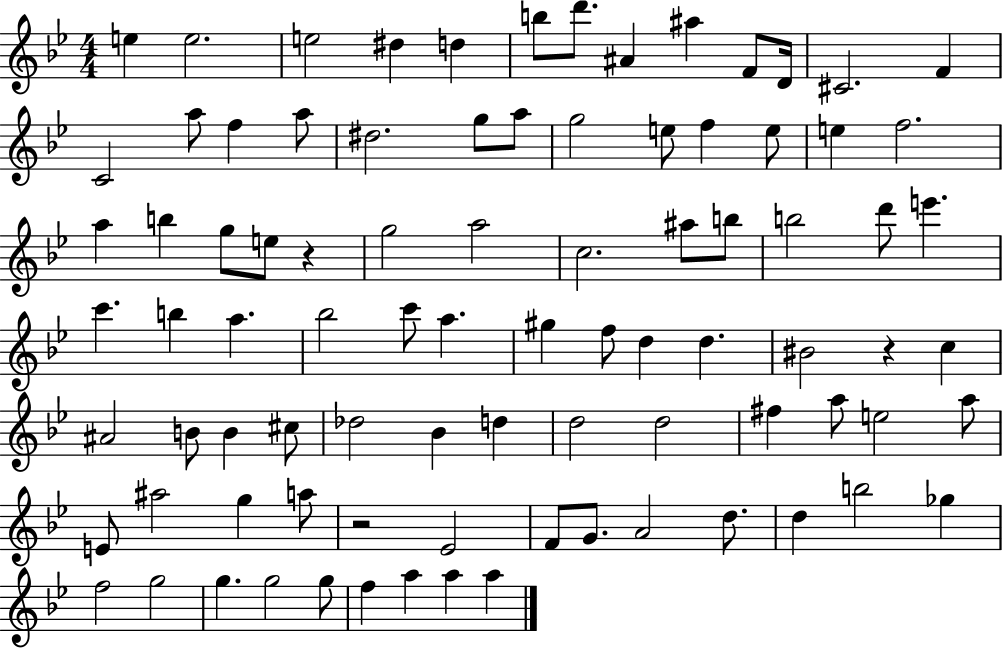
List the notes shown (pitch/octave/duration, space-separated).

E5/q E5/h. E5/h D#5/q D5/q B5/e D6/e. A#4/q A#5/q F4/e D4/s C#4/h. F4/q C4/h A5/e F5/q A5/e D#5/h. G5/e A5/e G5/h E5/e F5/q E5/e E5/q F5/h. A5/q B5/q G5/e E5/e R/q G5/h A5/h C5/h. A#5/e B5/e B5/h D6/e E6/q. C6/q. B5/q A5/q. Bb5/h C6/e A5/q. G#5/q F5/e D5/q D5/q. B#4/h R/q C5/q A#4/h B4/e B4/q C#5/e Db5/h Bb4/q D5/q D5/h D5/h F#5/q A5/e E5/h A5/e E4/e A#5/h G5/q A5/e R/h Eb4/h F4/e G4/e. A4/h D5/e. D5/q B5/h Gb5/q F5/h G5/h G5/q. G5/h G5/e F5/q A5/q A5/q A5/q